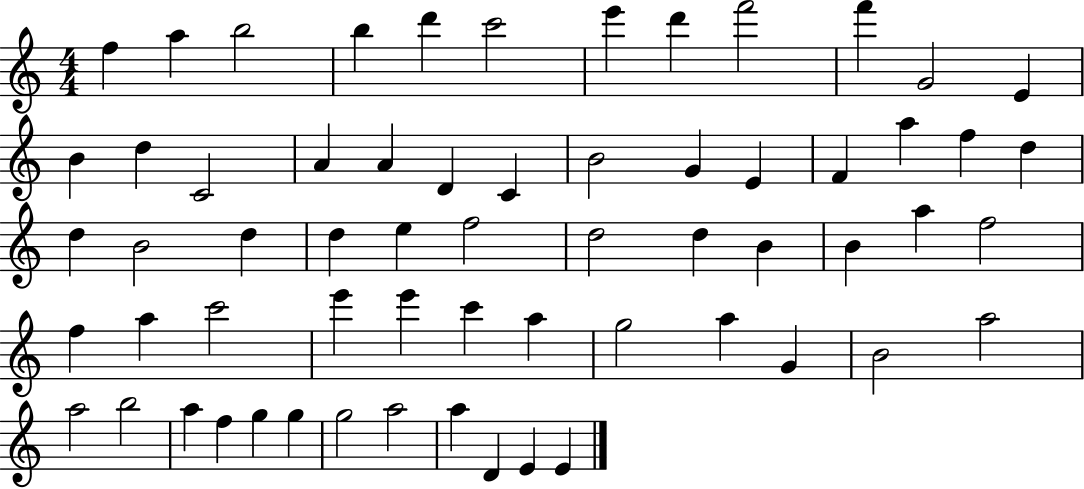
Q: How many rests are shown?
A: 0